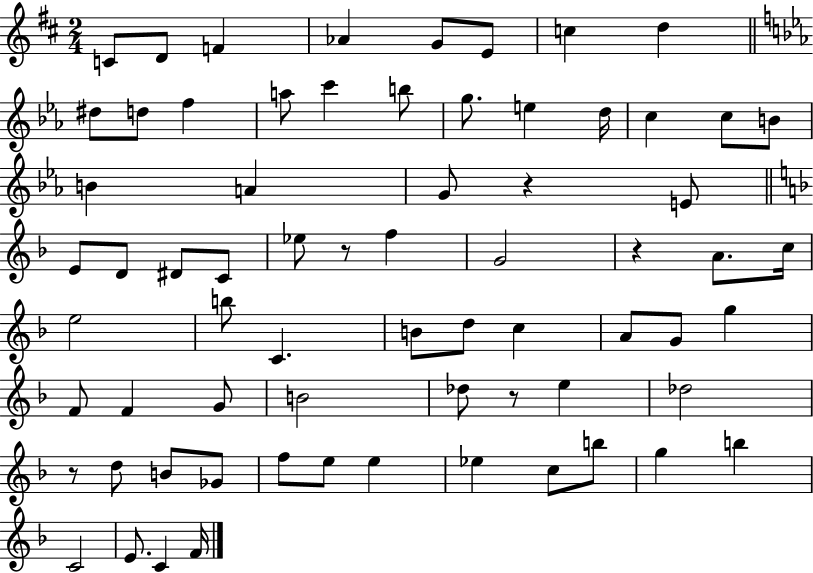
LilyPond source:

{
  \clef treble
  \numericTimeSignature
  \time 2/4
  \key d \major
  c'8 d'8 f'4 | aes'4 g'8 e'8 | c''4 d''4 | \bar "||" \break \key ees \major dis''8 d''8 f''4 | a''8 c'''4 b''8 | g''8. e''4 d''16 | c''4 c''8 b'8 | \break b'4 a'4 | g'8 r4 e'8 | \bar "||" \break \key d \minor e'8 d'8 dis'8 c'8 | ees''8 r8 f''4 | g'2 | r4 a'8. c''16 | \break e''2 | b''8 c'4. | b'8 d''8 c''4 | a'8 g'8 g''4 | \break f'8 f'4 g'8 | b'2 | des''8 r8 e''4 | des''2 | \break r8 d''8 b'8 ges'8 | f''8 e''8 e''4 | ees''4 c''8 b''8 | g''4 b''4 | \break c'2 | e'8. c'4 f'16 | \bar "|."
}